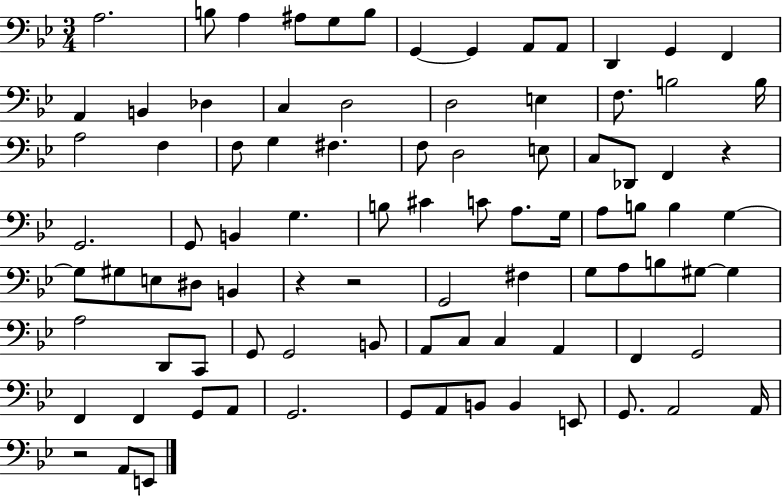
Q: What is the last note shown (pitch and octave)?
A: E2